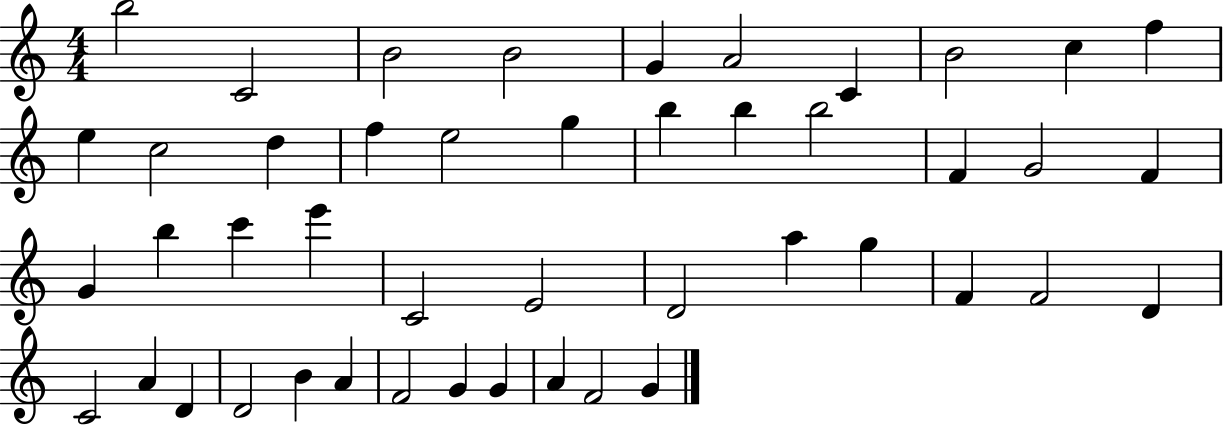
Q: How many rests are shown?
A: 0